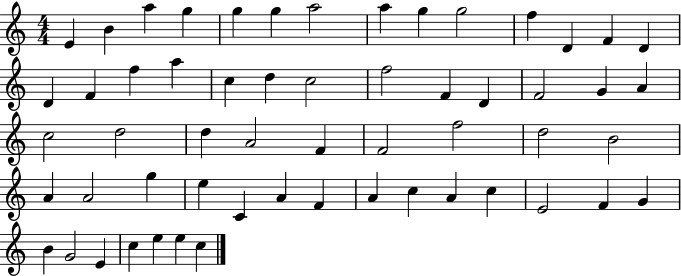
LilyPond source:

{
  \clef treble
  \numericTimeSignature
  \time 4/4
  \key c \major
  e'4 b'4 a''4 g''4 | g''4 g''4 a''2 | a''4 g''4 g''2 | f''4 d'4 f'4 d'4 | \break d'4 f'4 f''4 a''4 | c''4 d''4 c''2 | f''2 f'4 d'4 | f'2 g'4 a'4 | \break c''2 d''2 | d''4 a'2 f'4 | f'2 f''2 | d''2 b'2 | \break a'4 a'2 g''4 | e''4 c'4 a'4 f'4 | a'4 c''4 a'4 c''4 | e'2 f'4 g'4 | \break b'4 g'2 e'4 | c''4 e''4 e''4 c''4 | \bar "|."
}